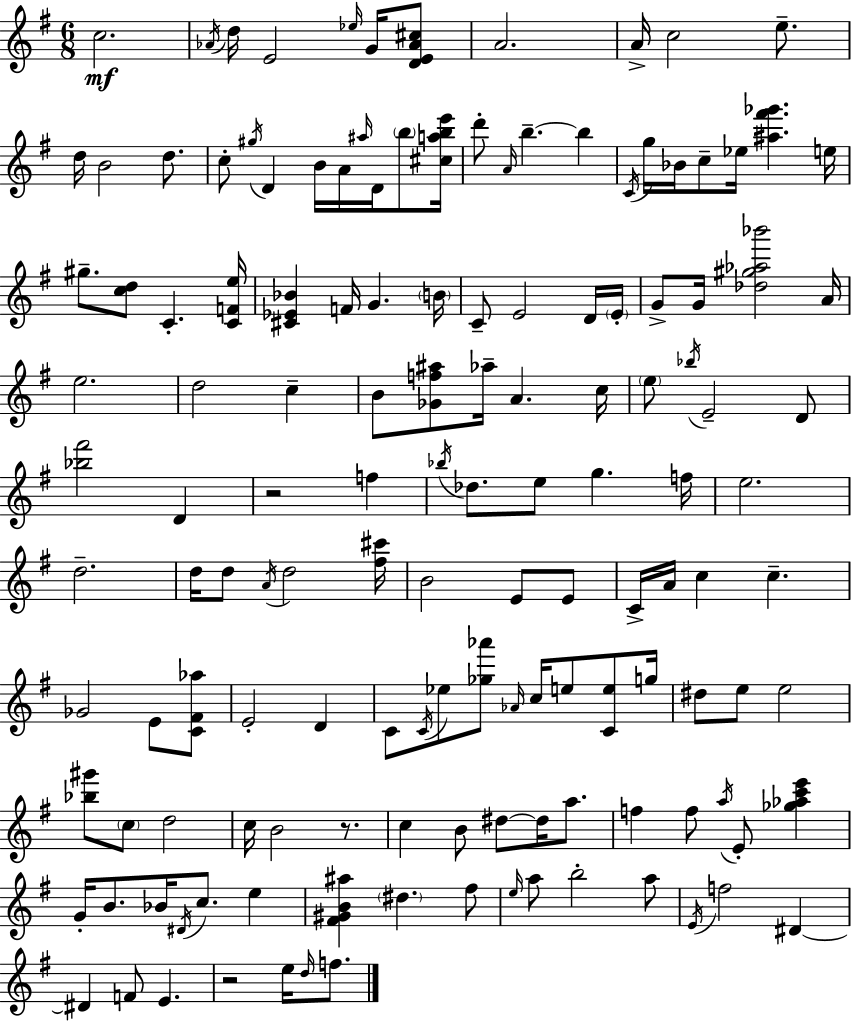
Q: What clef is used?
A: treble